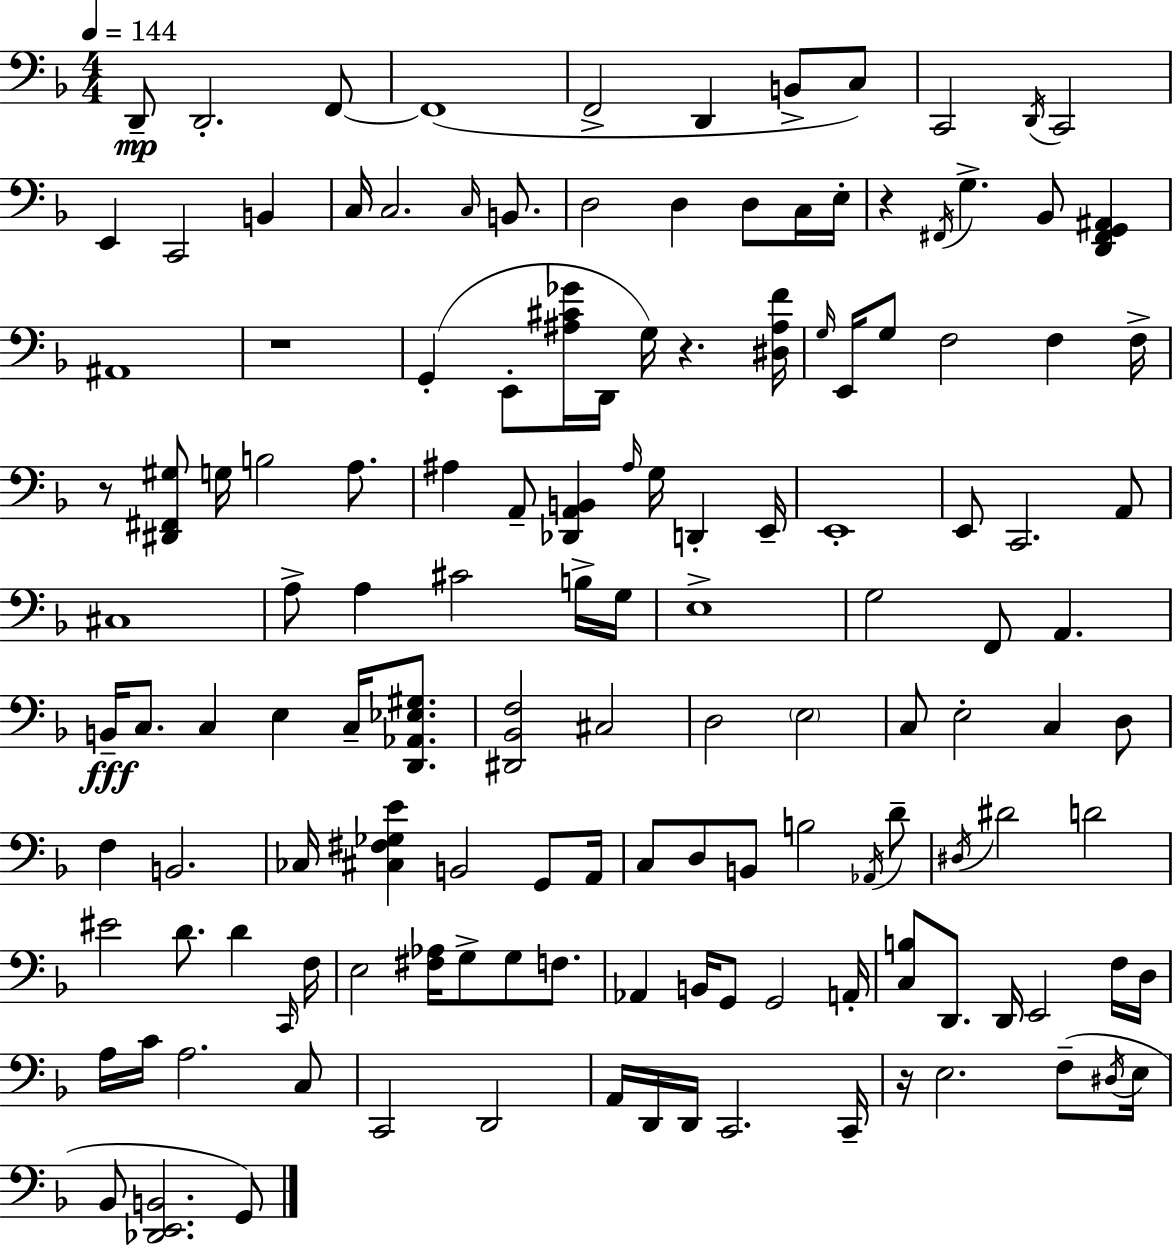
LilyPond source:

{
  \clef bass
  \numericTimeSignature
  \time 4/4
  \key d \minor
  \tempo 4 = 144
  d,8--\mp d,2.-. f,8~ | f,1( | f,2-> d,4 b,8-> c8) | c,2 \acciaccatura { d,16 } c,2 | \break e,4 c,2 b,4 | c16 c2. \grace { c16 } b,8. | d2 d4 d8 c16 e16-. | r4 \acciaccatura { fis,16 } g4.-> bes,8 <d, fis, g, ais,>4 | \break ais,1 | r1 | g,4-.( e,8-. <ais cis' ges'>16 d,16 g16) r4. <dis ais f'>16 | \grace { g16 } e,16 g8 f2 f4 f16-> | \break r8 <dis, fis, gis>8 g16 b2 a8. | ais4 a,8-- <des, a, b,>4 \grace { ais16 } g16 d,4-. e,16-- | e,1-. | e,8 c,2. a,8 | \break cis1 | a8-> a4 cis'2 b16-> g16 | e1-> | g2 f,8 a,4. | \break b,16--\fff c8. c4 e4 c16-- <d, aes, ees gis>8. | <dis, bes, f>2 cis2 | d2 \parenthesize e2 | c8 e2-. c4 d8 | \break f4 b,2. | ces16 <cis fis ges e'>4 b,2 g,8 a,16 | c8 d8 b,8 b2 \acciaccatura { aes,16 } d'8-- | \acciaccatura { dis16 } dis'2 d'2 | \break eis'2 d'8. d'4 \grace { c,16 } f16 | e2 <fis aes>16 g8-> g8 f8. | aes,4 b,16 g,8 g,2 a,16-. | <c b>8 d,8. d,16 e,2 f16 d16 | \break a16 c'16 a2. c8 | c,2 d,2 | a,16 d,16 d,16 c,2. c,16-- | r16 e2. f8--( \acciaccatura { dis16 } e16 | \break bes,8 <des, e, b,>2. g,8) | \bar "|."
}